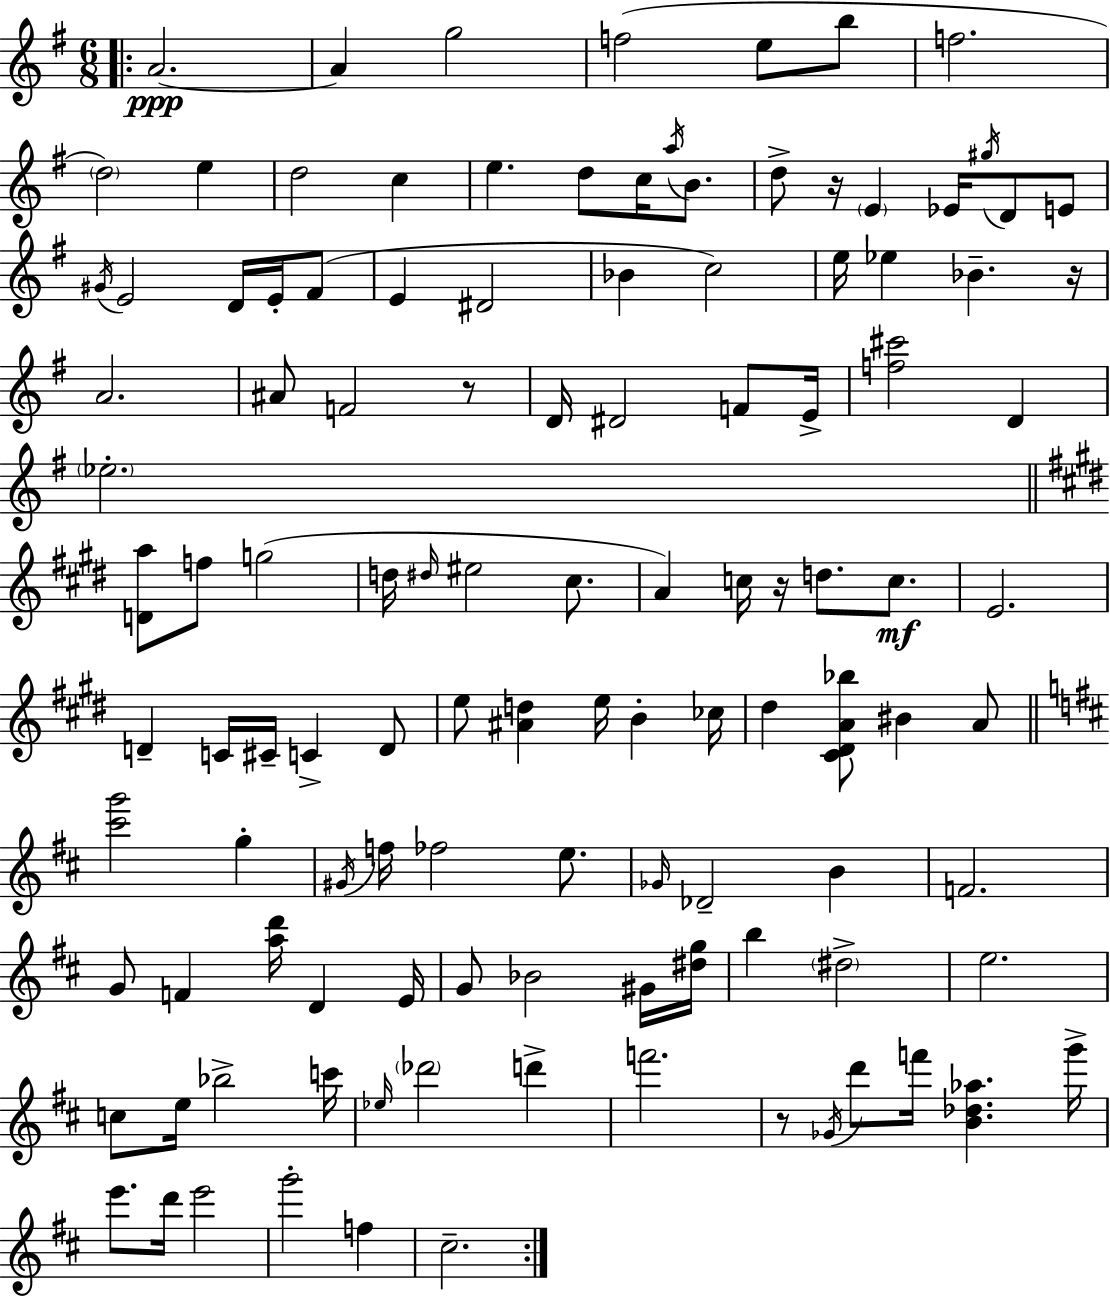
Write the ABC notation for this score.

X:1
T:
M:6/8
L:1/8
K:Em
|: !ppp!A6- | A2 g4 | (=f4 e b | =f6 |
d4) e2 | d4 c2 | e3 d c/2 {/a/2} B3/2 | !accent!d z/2 E2 _E/2 {/^g/2} D =E |
{/^G/2} E4 D/2 .E/2 (F | E2 ^D4 | _B2 c4) | e/2 _e2 !tenuto!_B3 z/2 |
A6 | ^A =F4 z | D/2 ^D4 =F !accent!E/2 | [=f^c']4 D2 |
._e6 ||
K:E
[=Da] =f (=g4 | =d/2 {^d/2} ^e4 c3/2 | A2) =c/2 z/2 =d3/2 !mf!=c3/2 | E6 |
!tenuto!=D2 =C/2 !tenuto!^C/2 !accent!=C2 =D | e [^A=d]2 e/2 .B2 _c/2 | d2 [CDA_b] ^B2 A ||
K:D
[c'g']4 .g2 | {/^G/2} =f/2 _f4 e3/2 | {_G/2} !tenuto!_D4 B2 | =F6 |
G =F2 [ad']/2 D2 E/2 | G _B4 ^G/2 [^d=g]/2 | b2 !accent!^d4 | e6 |
=c e/2 !accent!_b4 =c'/2 | {_e/2} _d'4 !accent!=d'2 | =f'6 | z {/_G/2} d' =f'/2 [B_d_a]3 !accent!=g'/2 |
e'3/2 d'/2 e'4 | .g'4 =f2 | !tenuto!c6 :|